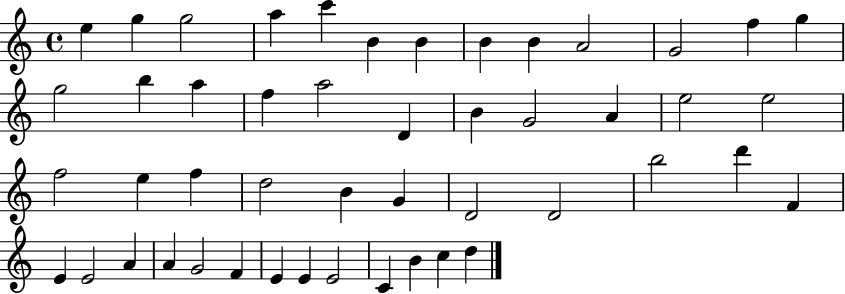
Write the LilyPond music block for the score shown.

{
  \clef treble
  \time 4/4
  \defaultTimeSignature
  \key c \major
  e''4 g''4 g''2 | a''4 c'''4 b'4 b'4 | b'4 b'4 a'2 | g'2 f''4 g''4 | \break g''2 b''4 a''4 | f''4 a''2 d'4 | b'4 g'2 a'4 | e''2 e''2 | \break f''2 e''4 f''4 | d''2 b'4 g'4 | d'2 d'2 | b''2 d'''4 f'4 | \break e'4 e'2 a'4 | a'4 g'2 f'4 | e'4 e'4 e'2 | c'4 b'4 c''4 d''4 | \break \bar "|."
}